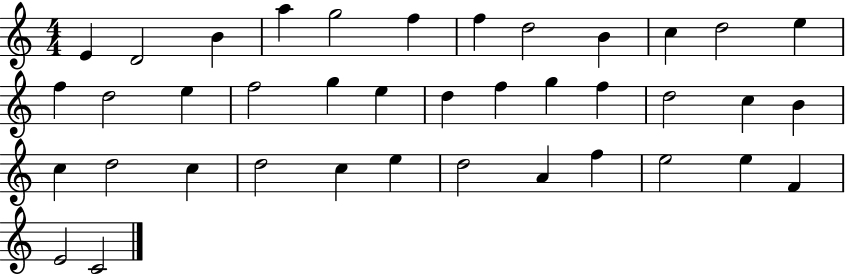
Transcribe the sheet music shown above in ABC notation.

X:1
T:
M:4/4
L:1/8
K:C
E2 D4 B2 | a2 g4 f2 | f2 d4 B2 | c2 d4 e2 |
f2 d4 e2 | f4 g2 e2 | d2 f2 g2 f2 | d4 c2 B2 |
c2 d4 c2 | d4 c2 e2 | d4 A2 f2 | e4 e2 F2 |
E4 C4 |]